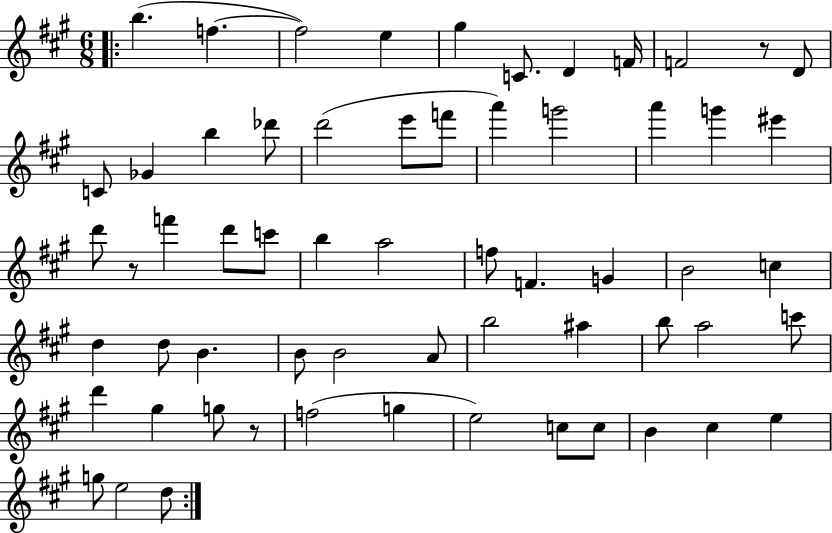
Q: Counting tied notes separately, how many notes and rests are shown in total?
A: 61